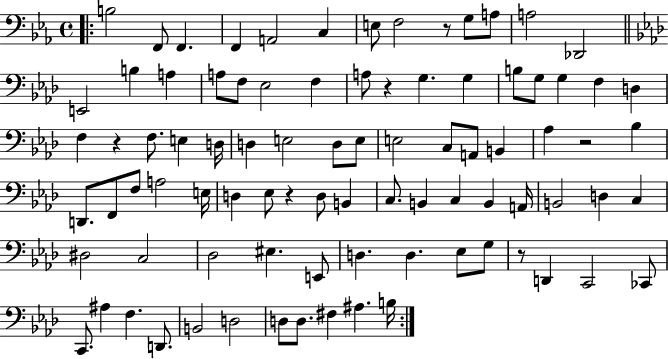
X:1
T:
M:C
L:1/8
K:Eb clef=bass
|: =B,4 F,, F,,3 | F,,2 =A,,4 C,2 | =E, F,4 z G, =A, | =A,4 _D,,4 ||
K:Fm clef=bass
=E,,4 =B,2 =A,2 | =A, F, E,4 F,2 | =A, z2 G,3 G,2 | =B, G, G,2 F,2 =D,2 |
F,2 z2 F,3/2 =E,2 =D,/2 | =D,2 =E,4 =D, =E, | =E,4 C, =A,, =B,,2 | A,2 z4 B,2 |
=D,,3/2 F,, F, =A,4 =E,/2 | =D,2 E, z2 =D, =B,,2 | C,3/2 =B,,2 C,2 =B,,2 =A,,/2 | =B,,4 =D,2 C,2 |
^D,4 C,4 | D,4 ^E,3 =E,, | =D,3 =D,3 E, G, | z =D,,2 C,,4 _C,, |
C,,3/2 ^A,2 F,3 =D,,3/2 | =B,,4 =D,4 | =D, =D,3/2 ^F,2 ^A,3 =B,/2 :|